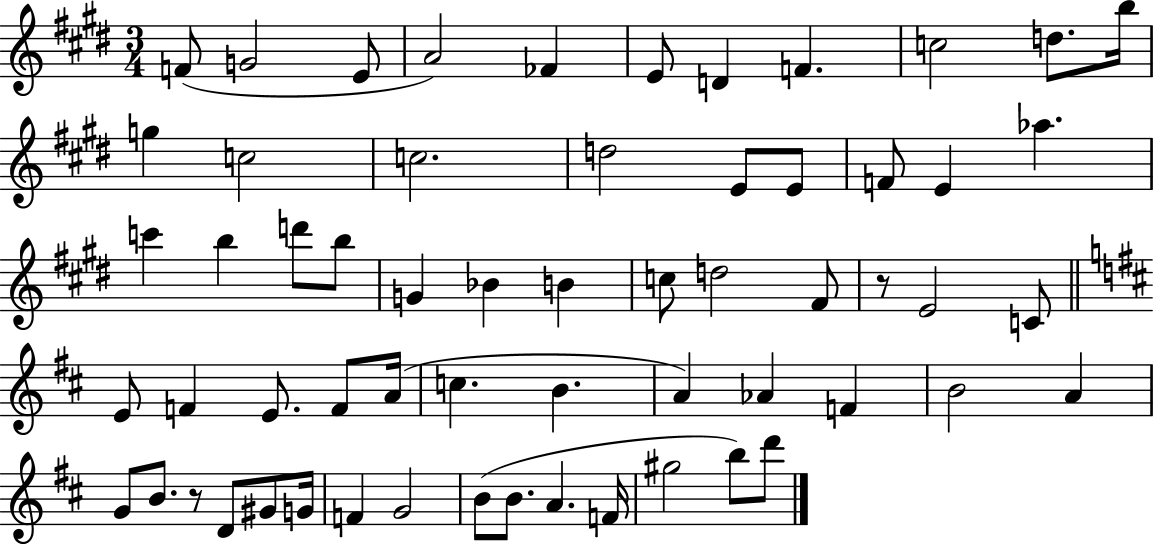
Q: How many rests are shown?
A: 2